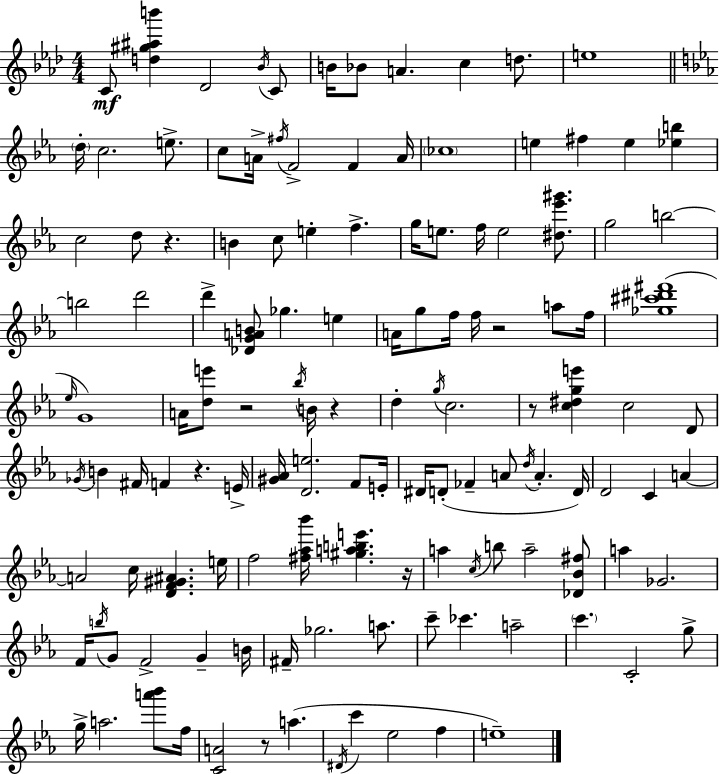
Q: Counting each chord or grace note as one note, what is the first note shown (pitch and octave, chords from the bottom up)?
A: C4